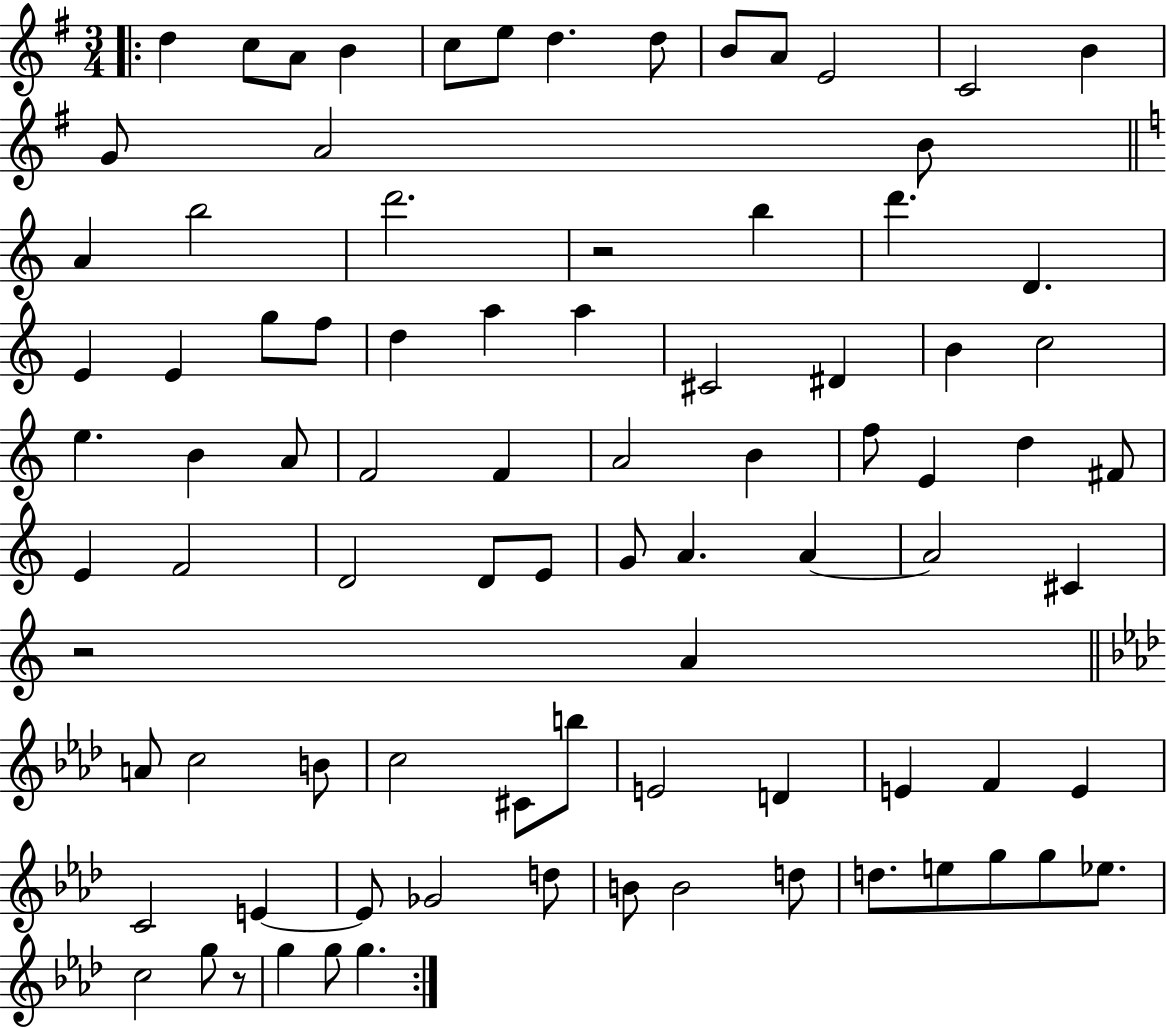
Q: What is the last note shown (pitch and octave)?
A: G5